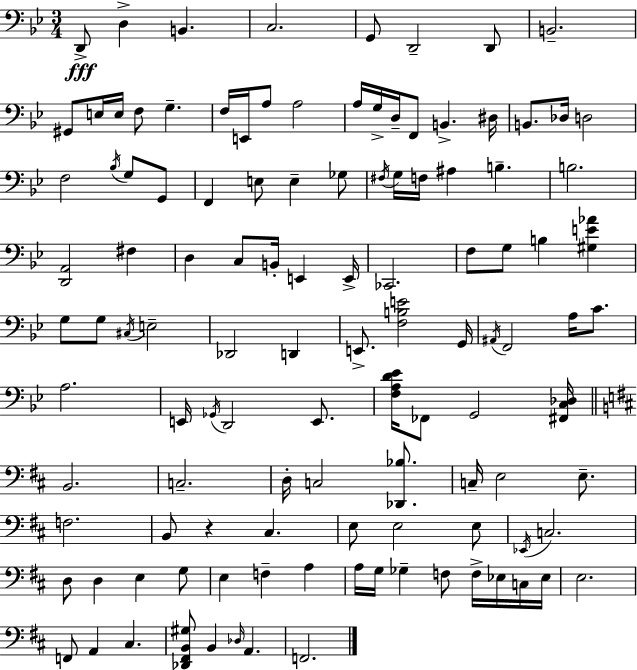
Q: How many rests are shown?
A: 1